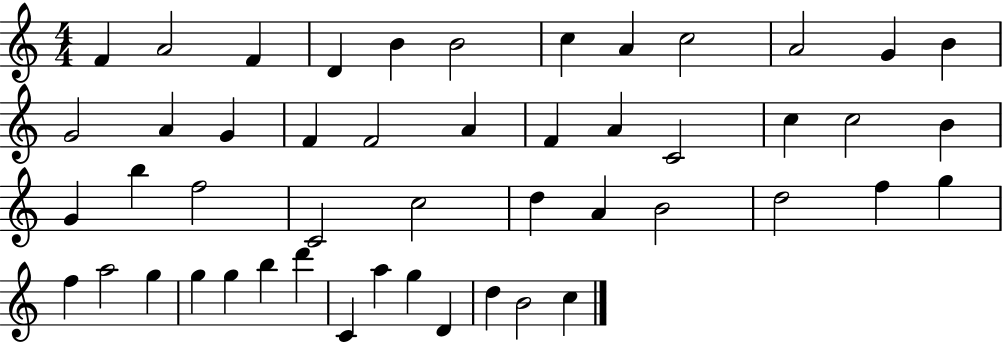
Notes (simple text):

F4/q A4/h F4/q D4/q B4/q B4/h C5/q A4/q C5/h A4/h G4/q B4/q G4/h A4/q G4/q F4/q F4/h A4/q F4/q A4/q C4/h C5/q C5/h B4/q G4/q B5/q F5/h C4/h C5/h D5/q A4/q B4/h D5/h F5/q G5/q F5/q A5/h G5/q G5/q G5/q B5/q D6/q C4/q A5/q G5/q D4/q D5/q B4/h C5/q